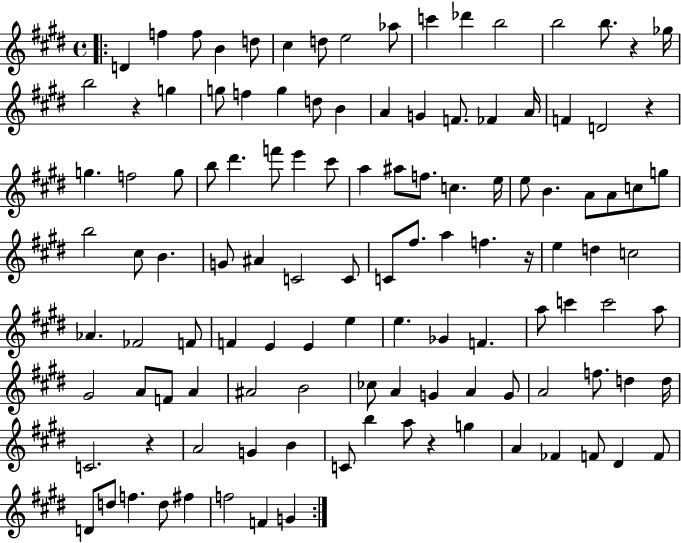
X:1
T:
M:C
L:1/8
K:E
|: =D2 =f2 =f B2 =d | c2 =d e4 _a | =c'2 _d'2 b4 | b4 b3/2 z2 _g/2 |
b4 z2 =g2 | =g =f2 =g2 =d B2 | A2 =G2 =F3/2 _F2 A/2 | =F2 =D4 z2 |
=g3 =f4 =g | b d'3 =f' e'2 c' | a2 ^a =f3/2 =c3 e/2 | e B3 A A =c =g |
b4 c B3 | =G ^A2 =C4 =C | =C f3/2 a2 =f3 z/2 | e2 =d2 =c4 |
_A3 _F4 =F | =F2 E2 E2 e2 | e3 _G2 =F3 | a =c'2 =c'4 a |
G4 A =F A2 | ^A4 B4 | _c A2 =G2 A2 =G | A4 =f3/2 =d2 =d/2 |
=C6 z2 | A4 =G2 B2 | =C b2 a z2 =g2 | A2 _F2 =F D2 =F |
=D =d =f3 =d ^f2 | =f4 =F2 =G2 :|